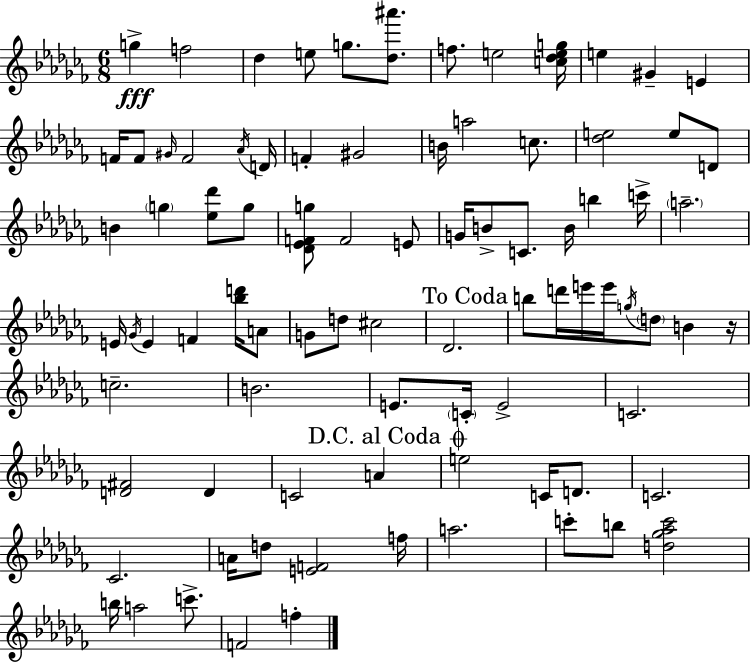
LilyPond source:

{
  \clef treble
  \numericTimeSignature
  \time 6/8
  \key aes \minor
  g''4->\fff f''2 | des''4 e''8 g''8. <des'' ais'''>8. | f''8. e''2 <c'' des'' e'' g''>16 | e''4 gis'4-- e'4 | \break f'16 f'8 \grace { gis'16 } f'2 \acciaccatura { aes'16 } d'16 | f'4-. gis'2 | b'16 a''2 c''8. | <des'' e''>2 e''8 d'8 | \break b'4 \parenthesize g''4 <ees'' des'''>8 g''8 | <des' ees' f' g''>8 f'2 e'8 | g'16 b'8-> c'8. b'16 b''4 c'''16-> | \parenthesize a''2.-- | \break e'16 \acciaccatura { ges'16 } e'4 f'4 <bes'' d'''>16 a'8 | g'8 d''8 cis''2 | des'2. | \once \override Score.RehearsalMark.break-visibility = #begin-of-line-invisible \once \override Score.RehearsalMark.self-alignment-X = #RIGHT \mark "To Coda" b''8 d'''16 e'''16 e'''16 \acciaccatura { g''16 } \parenthesize d''8 b'4 r16 | \break c''2.-- | b'2. | e'8. \parenthesize c'16-. e'2-> | c'2. | \break <d' fis'>2 d'4 | c'2 a'4 | \once \override Score.RehearsalMark.break-visibility = #begin-of-line-invisible \once \override Score.RehearsalMark.self-alignment-X = #RIGHT \mark "D.C. al Coda" <>^\markup { \musicglyph "scripts.coda" } e''2 c'16 d'8. | c'2. | \break ces'2. | a'16 d''8 <e' f'>2 f''16 | a''2. | c'''8-. b''8 <d'' ges'' aes'' c'''>2 | \break b''16 a''2 c'''8.-> | f'2 f''4-. | \bar "|."
}